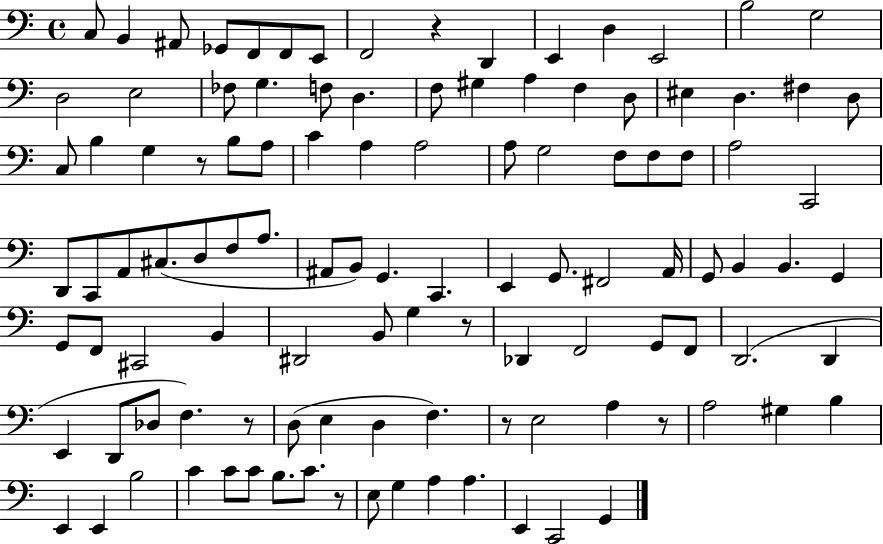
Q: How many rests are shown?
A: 7